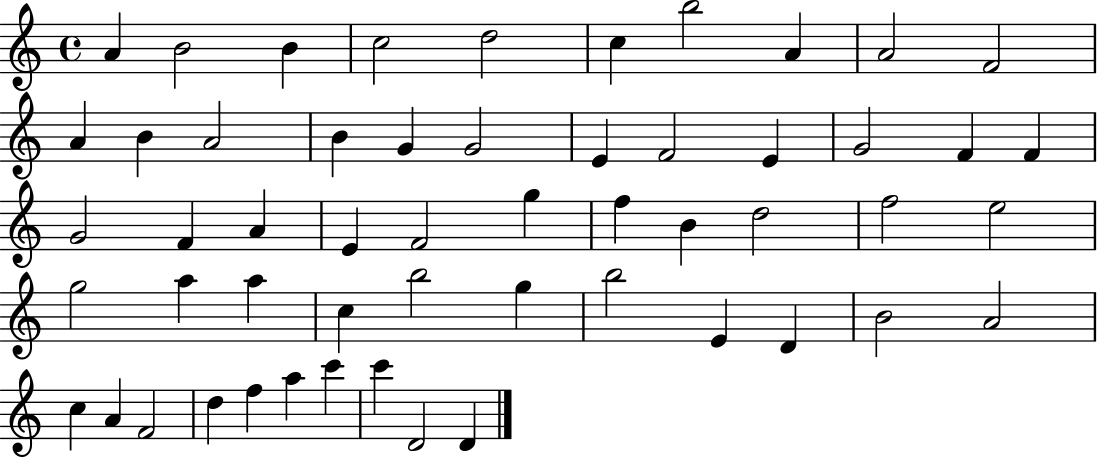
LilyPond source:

{
  \clef treble
  \time 4/4
  \defaultTimeSignature
  \key c \major
  a'4 b'2 b'4 | c''2 d''2 | c''4 b''2 a'4 | a'2 f'2 | \break a'4 b'4 a'2 | b'4 g'4 g'2 | e'4 f'2 e'4 | g'2 f'4 f'4 | \break g'2 f'4 a'4 | e'4 f'2 g''4 | f''4 b'4 d''2 | f''2 e''2 | \break g''2 a''4 a''4 | c''4 b''2 g''4 | b''2 e'4 d'4 | b'2 a'2 | \break c''4 a'4 f'2 | d''4 f''4 a''4 c'''4 | c'''4 d'2 d'4 | \bar "|."
}